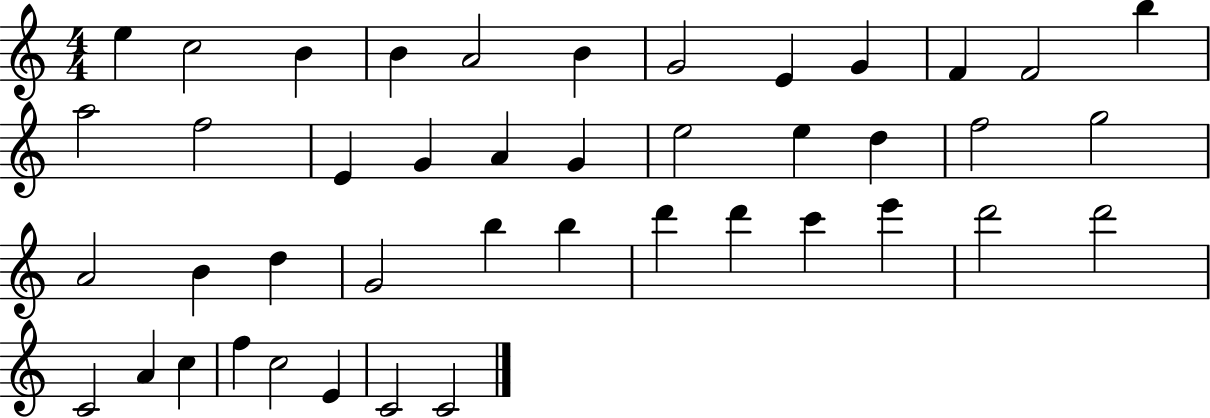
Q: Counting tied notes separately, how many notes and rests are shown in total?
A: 43